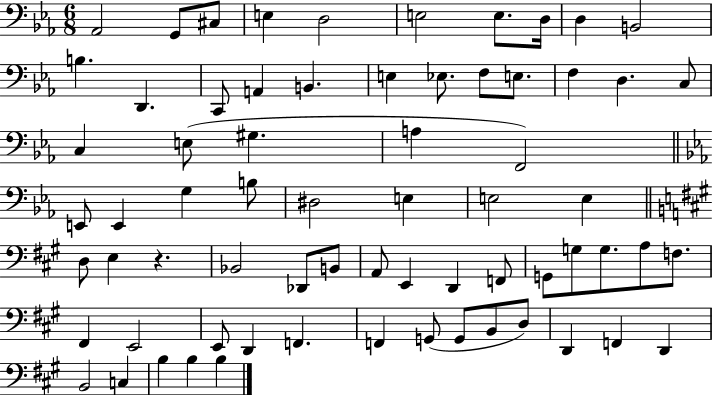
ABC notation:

X:1
T:
M:6/8
L:1/8
K:Eb clef=bass
A,,4 G,, ^C, | =E,2 D,4 | =E,4 =E,3/2 D,/2 | D,2 =B,,4 |
=B,3 D,,3 | C,, =A,,2 =B,,3 | =E,2 _E,3/2 F, =E,3/2 | F,2 D,3 C, |
C,2 (=E, ^G,3 | =A,2 F,,4) ||
K:Eb clef=bass
=E,, =E,,2 G,2 =B, | ^D,4 =E,2 | =E,4 =E,2 ||
K:A clef=bass
D, E,2 z3 | _B,,4 _D,, =B,, | A,, E,,2 D,,2 =F,, | =G,, =G, =G,3/2 A, =F,3/2 |
F,,2 E,,4 | E,, D,,2 =F,,3 | =F,,2 (=G,, =G,, B,, D,) | D,,2 =F,,2 D,,2 |
B,,4 =C,2 | B,2 B,2 B,2 |]